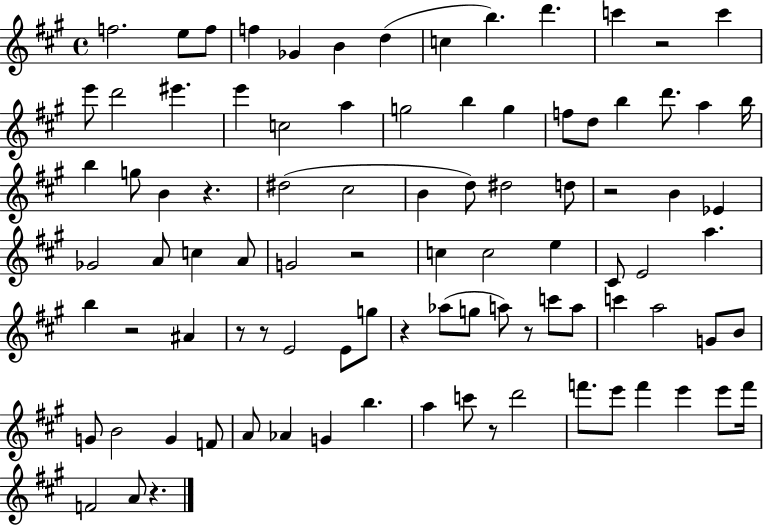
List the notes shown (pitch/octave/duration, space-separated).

F5/h. E5/e F5/e F5/q Gb4/q B4/q D5/q C5/q B5/q. D6/q. C6/q R/h C6/q E6/e D6/h E#6/q. E6/q C5/h A5/q G5/h B5/q G5/q F5/e D5/e B5/q D6/e. A5/q B5/s B5/q G5/e B4/q R/q. D#5/h C#5/h B4/q D5/e D#5/h D5/e R/h B4/q Eb4/q Gb4/h A4/e C5/q A4/e G4/h R/h C5/q C5/h E5/q C#4/e E4/h A5/q. B5/q R/h A#4/q R/e R/e E4/h E4/e G5/e R/q Ab5/e G5/e A5/e R/e C6/e A5/e C6/q A5/h G4/e B4/e G4/e B4/h G4/q F4/e A4/e Ab4/q G4/q B5/q. A5/q C6/e R/e D6/h F6/e. E6/e F6/q E6/q E6/e F6/s F4/h A4/e R/q.